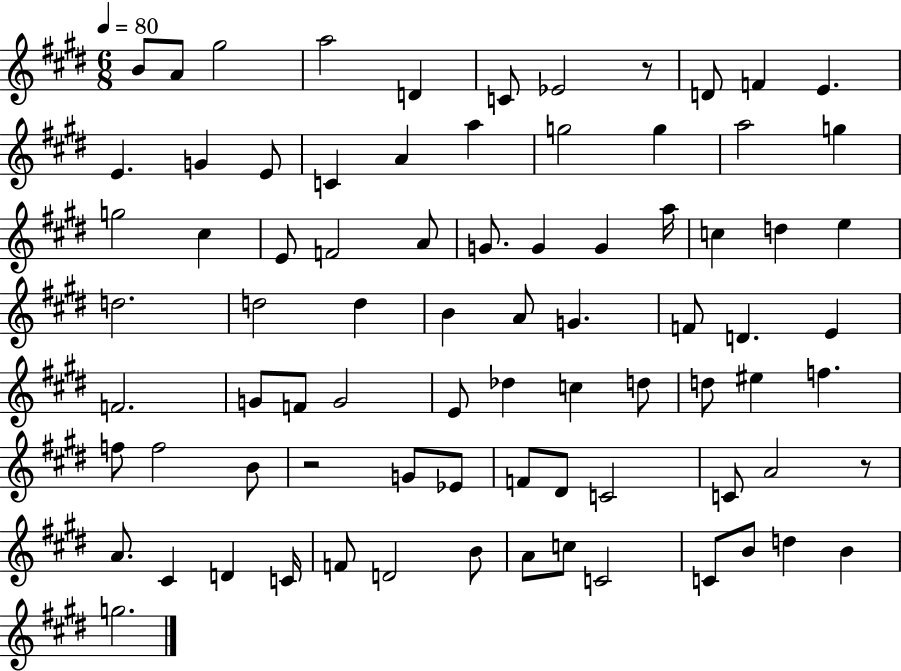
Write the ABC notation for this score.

X:1
T:
M:6/8
L:1/8
Q:1/4=80
K:E
B A g4 | a4 =D2 | =C _E4 z | =D =F2 E3 |
E3 =G2 E | =C2 A2 a2 | =g4 =g2 | a4 =g2 |
=g4 c2 | E =F4 A | =G3/2 =G2 =G2 a/2 | =c2 =d2 e2 |
=d6 | =d4 =d2 | B2 A =G3 | =F =D3 E2 |
=F6 | =G =F =G4 | E _d2 =c2 =d | =d ^e2 =f3 |
=f =f4 B | z4 =G _E | =F D =C4 | =C A4 z |
A3/2 C2 =D2 =C/2 | =F =D4 B | A =c =C4 | =C B =d2 B2 |
=g6 |]